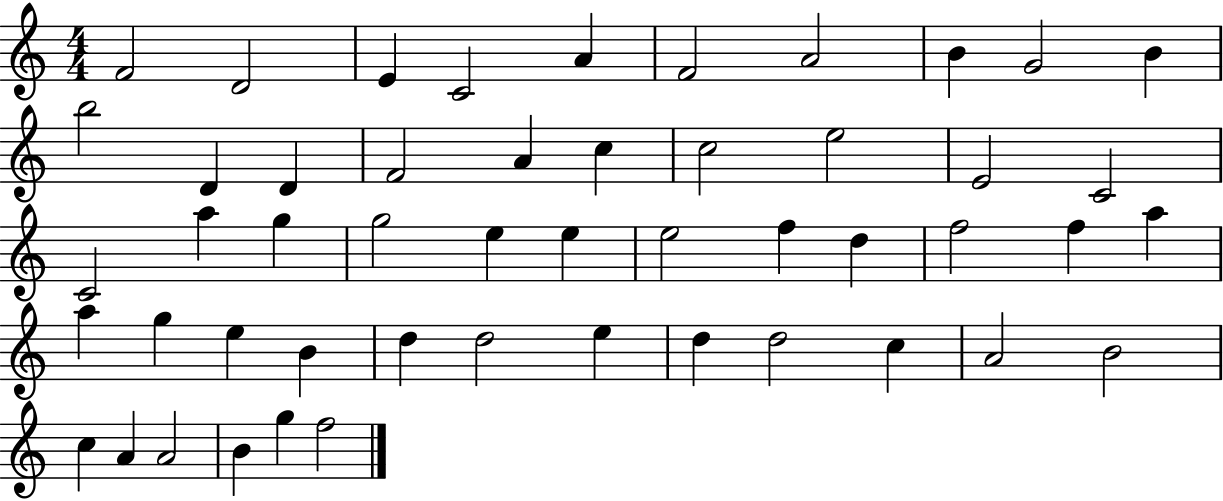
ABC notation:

X:1
T:
M:4/4
L:1/8
K:C
F4 D4 | E2 C4 A2 | F4 A4 | B2 G4 B2 |
b4 D2 D2 | F4 A2 c2 | c4 e4 | E4 C4 |
C4 a2 g2 | g4 e2 e2 | e4 f2 d2 | f4 f2 a2 |
a2 g2 e2 B2 | d2 d4 e2 | d2 d4 c2 | A4 B4 |
c2 A2 A4 | B2 g2 f4 |]